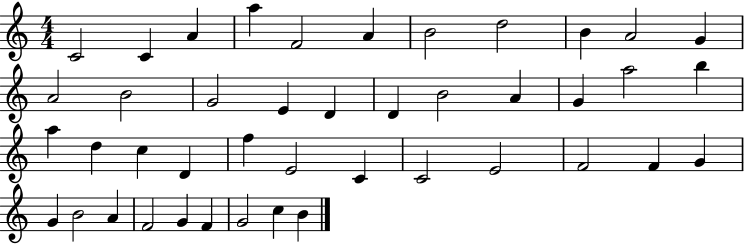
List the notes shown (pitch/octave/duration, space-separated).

C4/h C4/q A4/q A5/q F4/h A4/q B4/h D5/h B4/q A4/h G4/q A4/h B4/h G4/h E4/q D4/q D4/q B4/h A4/q G4/q A5/h B5/q A5/q D5/q C5/q D4/q F5/q E4/h C4/q C4/h E4/h F4/h F4/q G4/q G4/q B4/h A4/q F4/h G4/q F4/q G4/h C5/q B4/q